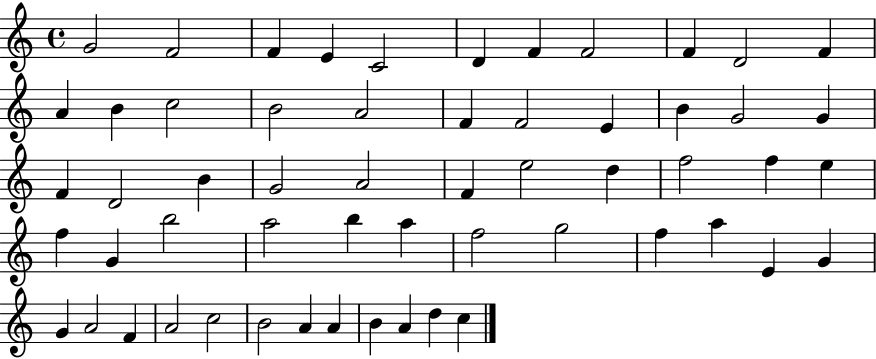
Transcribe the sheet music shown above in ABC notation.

X:1
T:
M:C
L:1/8
K:C
G4 F4 | F2 E2 C4 | D2 F2 F4 | F2 D4 F2 |
A2 B2 c4 | B4 A4 | F2 F4 E2 | B2 G4 G2 |
F2 D4 B2 | G4 A4 | F2 e4 d2 | f4 f2 e2 |
f2 G2 b4 | a4 b2 a2 | f4 g4 | f2 a2 E2 G2 |
G2 A4 F2 | A4 c4 | B4 A2 A2 | B2 A2 d2 c2 |]